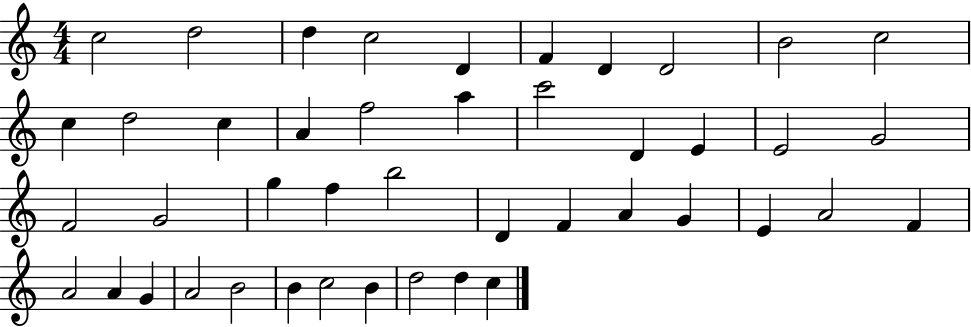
{
  \clef treble
  \numericTimeSignature
  \time 4/4
  \key c \major
  c''2 d''2 | d''4 c''2 d'4 | f'4 d'4 d'2 | b'2 c''2 | \break c''4 d''2 c''4 | a'4 f''2 a''4 | c'''2 d'4 e'4 | e'2 g'2 | \break f'2 g'2 | g''4 f''4 b''2 | d'4 f'4 a'4 g'4 | e'4 a'2 f'4 | \break a'2 a'4 g'4 | a'2 b'2 | b'4 c''2 b'4 | d''2 d''4 c''4 | \break \bar "|."
}